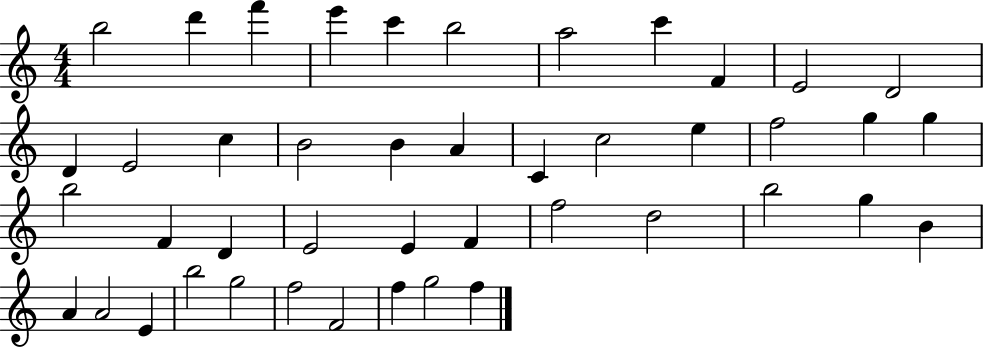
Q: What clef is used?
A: treble